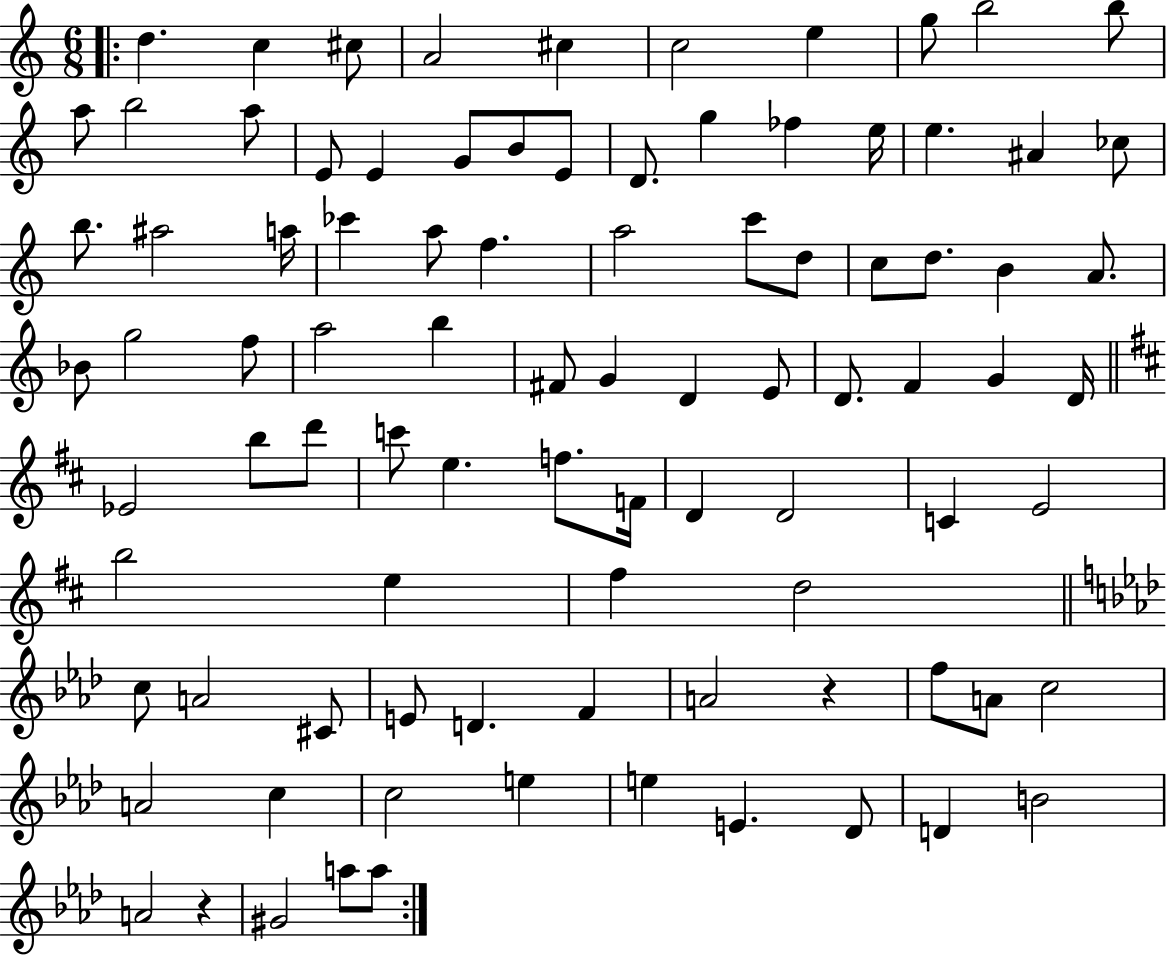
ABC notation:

X:1
T:
M:6/8
L:1/8
K:C
|: d3 c2 ^c | A4 ^c2 | c4 e2 | g b4 b |
a b4 a | E E2 G B E | D3/2 g2 _f2 e/2 | e3 ^A2 _c |
b3/2 ^a4 =a/2 | _c'2 a f3 | a4 c' d | c d3/2 B2 A3/2 |
_B g4 f | a4 b2 | ^F G2 D2 E | D3/2 F2 G2 D/2 ||
K:D
_E4 b d' | =c' e3 =f3/2 =F/2 | D2 D4 | =C2 E4 |
b4 e2 | f2 d4 ||
K:Ab
c =A4 ^C | =E =D3 F2 | =A4 z2 | f =A c4 |
=A4 c2 | c4 =e2 | =e2 =E3 D | =D2 =B4 |
=A4 z2 | ^G4 =a =a :|